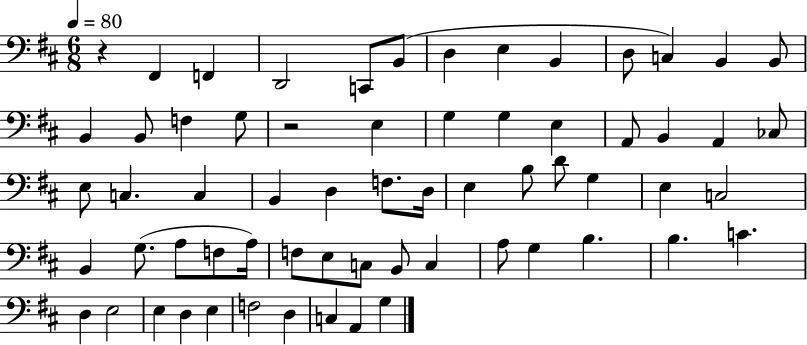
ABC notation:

X:1
T:
M:6/8
L:1/8
Q:1/4=80
K:D clef=bass
z2 F,,2 =F,,2 | D,,4 =C,, (B,, | D,2 E,2 B,,2 | D, =C,2) B,,2 B,, |
B,,2 B,, =F,2 G, | z4 E,2 | G,2 G,2 E,2 | A,, B,,2 A,,2 _C, |
E, =C,3 =C,2 | B,,2 D,2 =F,3/2 D,/2 | E,2 B, D G,2 | E,2 =C,4 |
B,,2 (G,3/2 A, =F, A,/2) | =F, E, =C, B,, =C,2 | A, G,2 B,3 | B,3 =C3 |
D,2 E,4 | E,2 D,2 E,2 | =F,4 D,2 | =C,2 A,,2 G,2 |]